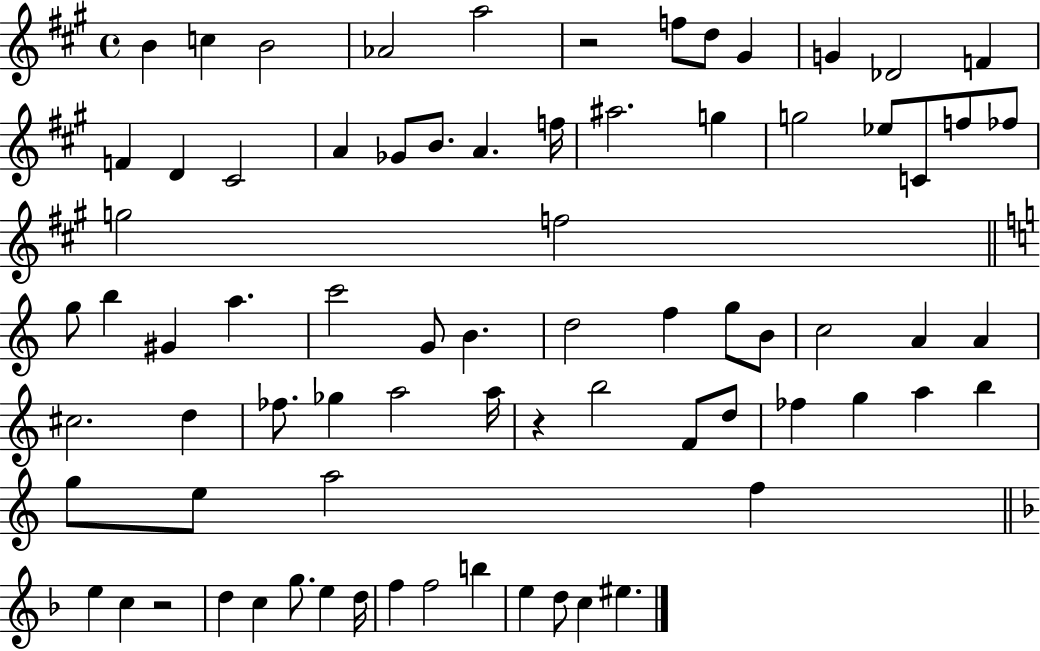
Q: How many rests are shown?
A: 3